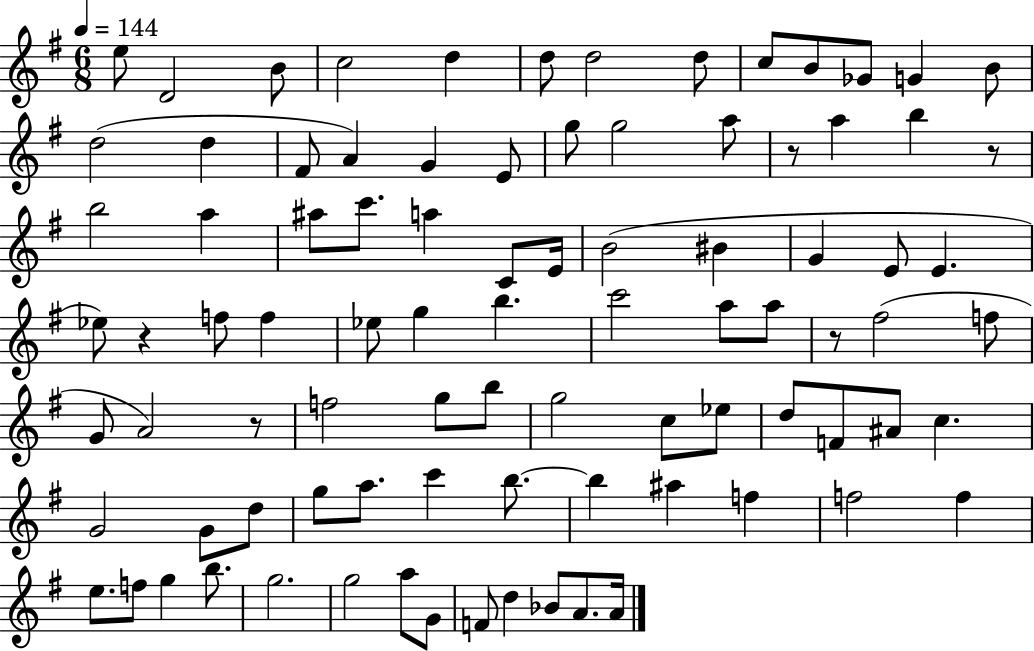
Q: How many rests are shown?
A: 5